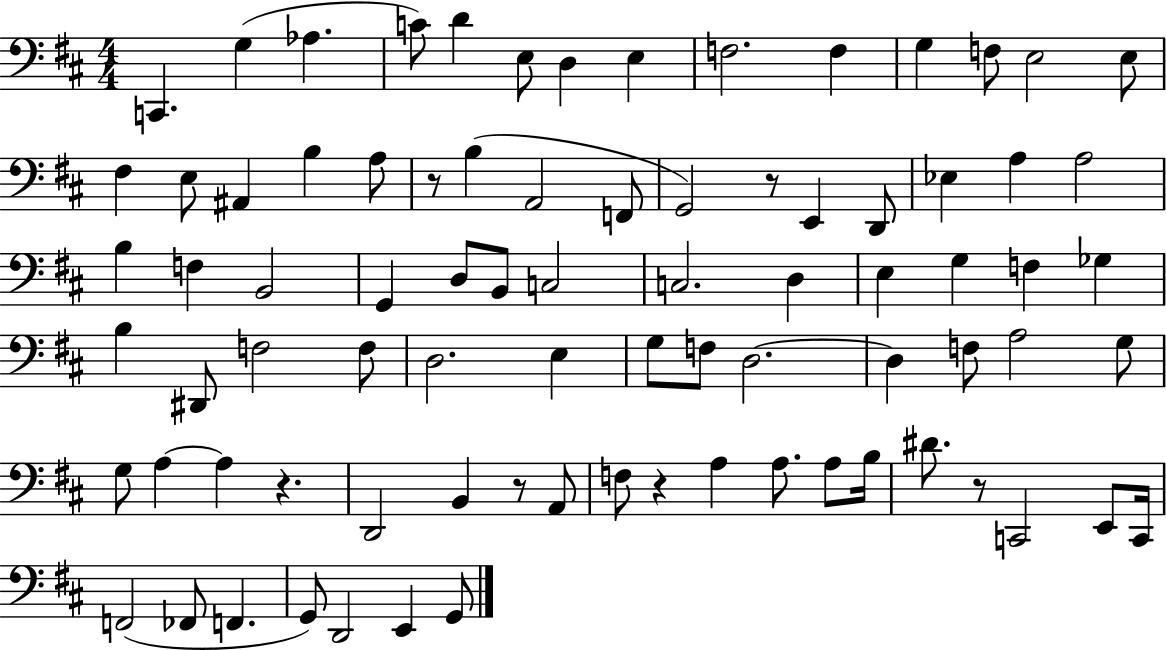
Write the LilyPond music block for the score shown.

{
  \clef bass
  \numericTimeSignature
  \time 4/4
  \key d \major
  c,4. g4( aes4. | c'8) d'4 e8 d4 e4 | f2. f4 | g4 f8 e2 e8 | \break fis4 e8 ais,4 b4 a8 | r8 b4( a,2 f,8 | g,2) r8 e,4 d,8 | ees4 a4 a2 | \break b4 f4 b,2 | g,4 d8 b,8 c2 | c2. d4 | e4 g4 f4 ges4 | \break b4 dis,8 f2 f8 | d2. e4 | g8 f8 d2.~ | d4 f8 a2 g8 | \break g8 a4~ a4 r4. | d,2 b,4 r8 a,8 | f8 r4 a4 a8. a8 b16 | dis'8. r8 c,2 e,8 c,16 | \break f,2( fes,8 f,4. | g,8) d,2 e,4 g,8 | \bar "|."
}